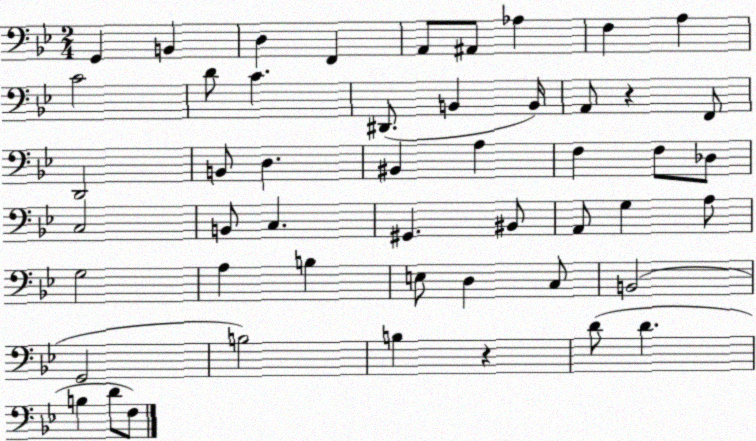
X:1
T:
M:2/4
L:1/8
K:Bb clef=bass
G,,2 =B,,2 | D,2 F,,2 | A,, ^A,, _A,2 | F,2 A,2 |
C4 | D C3 | (^D,,3/2 =B,,2 =B,,/2) | A,, z2 F,, |
D,,4 | =B,, D,3 | ^B,,2 A,2 | F,2 F, _D, |
C,4 | =B,, C,3 | ^G,,3 ^B,, | A,, G,2 A, |
G,4 | A,2 =B,2 | =E, D,2 C, | (=B,,4 |
G,,4 | =B,4) | =B,2 z2 | (D D3 |
=B,2 D F,) |]